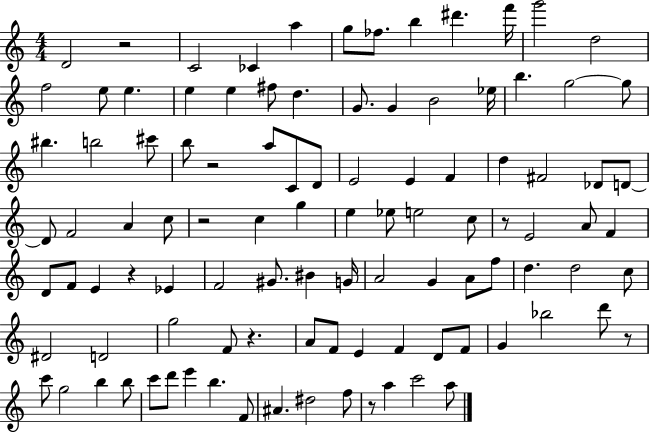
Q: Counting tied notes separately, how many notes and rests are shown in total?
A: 103